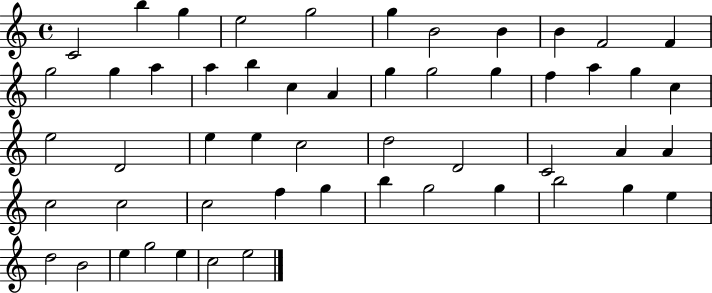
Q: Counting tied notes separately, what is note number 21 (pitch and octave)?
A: G5